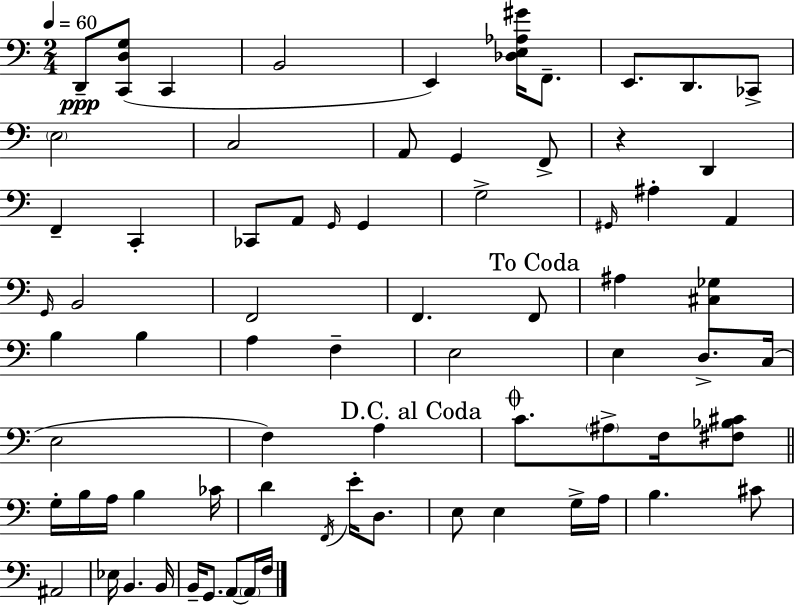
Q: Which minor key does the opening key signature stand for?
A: A minor